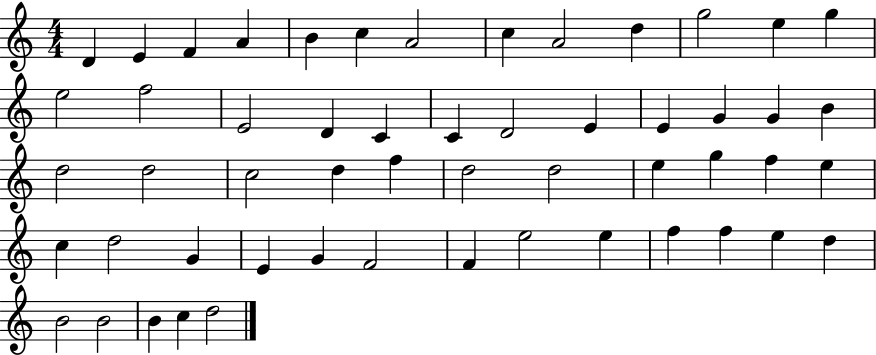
{
  \clef treble
  \numericTimeSignature
  \time 4/4
  \key c \major
  d'4 e'4 f'4 a'4 | b'4 c''4 a'2 | c''4 a'2 d''4 | g''2 e''4 g''4 | \break e''2 f''2 | e'2 d'4 c'4 | c'4 d'2 e'4 | e'4 g'4 g'4 b'4 | \break d''2 d''2 | c''2 d''4 f''4 | d''2 d''2 | e''4 g''4 f''4 e''4 | \break c''4 d''2 g'4 | e'4 g'4 f'2 | f'4 e''2 e''4 | f''4 f''4 e''4 d''4 | \break b'2 b'2 | b'4 c''4 d''2 | \bar "|."
}